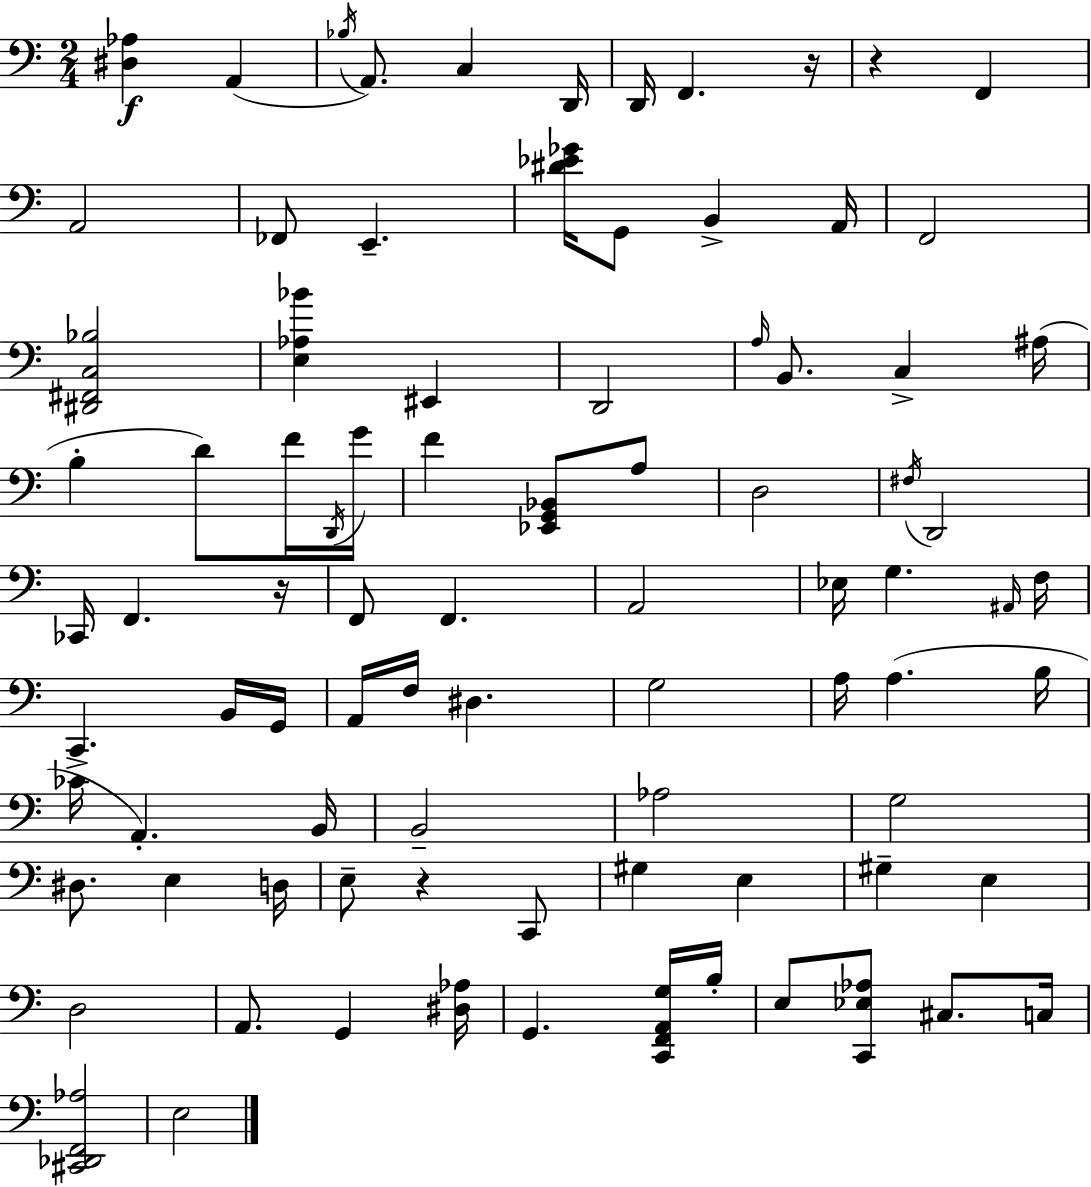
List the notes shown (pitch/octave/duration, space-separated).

[D#3,Ab3]/q A2/q {Bb3/s} A2/e. C3/q D2/s D2/s F2/q. R/s R/q F2/q A2/h Fb2/e E2/q. [D#4,Eb4,Gb4]/s G2/e B2/q A2/s F2/h [D#2,F#2,C3,Bb3]/h [E3,Ab3,Bb4]/q E#2/q D2/h {A3/s} B2/e. C3/q A#3/s B3/q D4/e F4/s {D2/s} G4/s F4/q [Eb2,G2,Bb2]/e A3/e D3/h {F#3/s} D2/h Cb2/s F2/q. R/s F2/e F2/q. A2/h Eb3/s G3/q. {A#2/s} F3/s C2/q. B2/s G2/s A2/s F3/s D#3/q. G3/h A3/s A3/q. B3/s Cb4/s A2/q. B2/s B2/h Ab3/h G3/h D#3/e. E3/q D3/s E3/e R/q C2/e G#3/q E3/q G#3/q E3/q D3/h A2/e. G2/q [D#3,Ab3]/s G2/q. [C2,F2,A2,G3]/s B3/s E3/e [C2,Eb3,Ab3]/e C#3/e. C3/s [C#2,Db2,F2,Ab3]/h E3/h